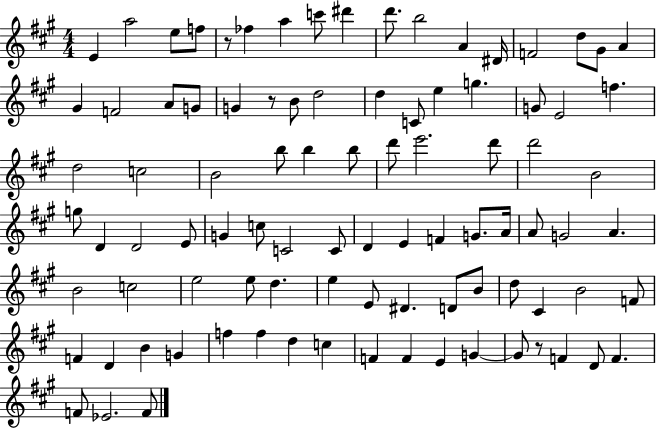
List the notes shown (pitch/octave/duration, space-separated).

E4/q A5/h E5/e F5/e R/e Fb5/q A5/q C6/e D#6/q D6/e. B5/h A4/q D#4/s F4/h D5/e G#4/e A4/q G#4/q F4/h A4/e G4/e G4/q R/e B4/e D5/h D5/q C4/e E5/q G5/q. G4/e E4/h F5/q. D5/h C5/h B4/h B5/e B5/q B5/e D6/e E6/h. D6/e D6/h B4/h G5/e D4/q D4/h E4/e G4/q C5/e C4/h C4/e D4/q E4/q F4/q G4/e. A4/s A4/e G4/h A4/q. B4/h C5/h E5/h E5/e D5/q. E5/q E4/e D#4/q. D4/e B4/e D5/e C#4/q B4/h F4/e F4/q D4/q B4/q G4/q F5/q F5/q D5/q C5/q F4/q F4/q E4/q G4/q G4/e R/e F4/q D4/e F4/q. F4/e Eb4/h. F4/e